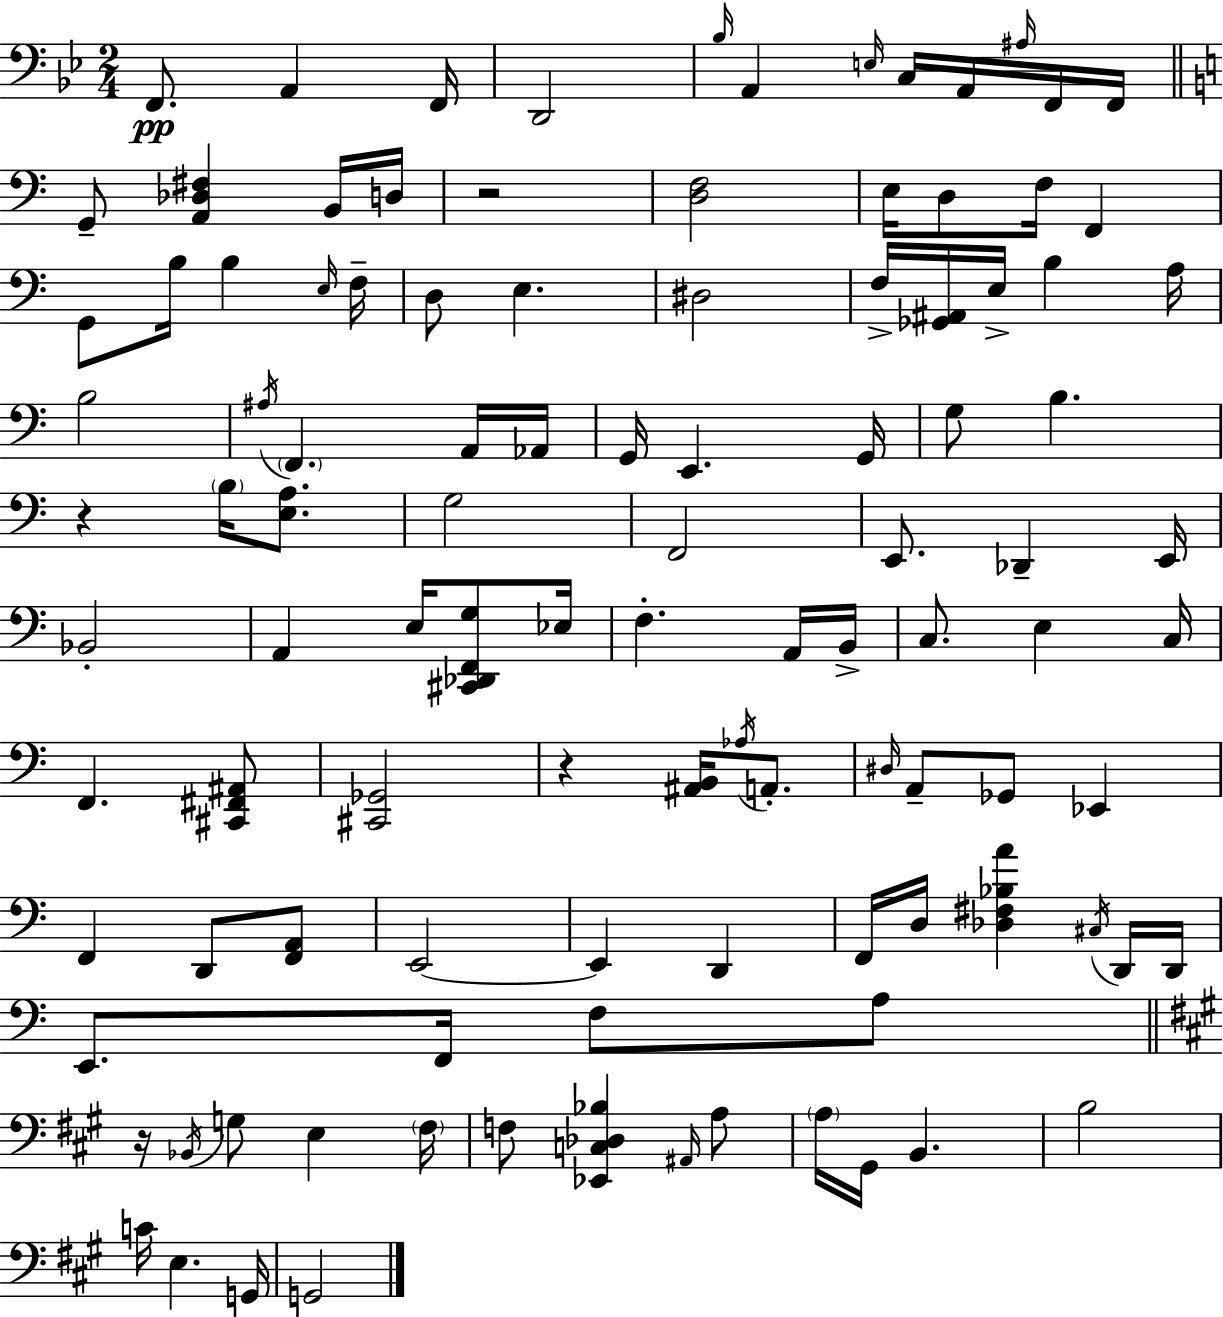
X:1
T:
M:2/4
L:1/8
K:Bb clef=bass
!pp!F,,3/2 A,,2 F,,/2 | D,,4 | {B,/2} A,,2 {=E,/2} C,/2 A,,/2 {^A,/2} F,,/2 F,,/2 ||
K:C clef=bass
!tenuto!G,, [A,,_D,^F,]2 B,,/2 =D,/2 | z4 | [D,F,]4 | E,/2 D, F,/2 F,,2 |
G,, B,/2 B,2 {E,/2} !tenuto!F,/2 | D, E,3 | ^D,4 | !accent!F,/2 [_G,,^A,,]/2 !accent!E,/2 B,2 =A,/2 |
B,4 | {/^A,/2} F,,3 =A,,/2 _A,,/2 | G,,/2 E,,3 G,,/2 | G, B,3 |
z2 B,/2 [E,A,]3/2 | G,4 | F,,4 | E,,3/2 !tenuto!_D,,2 E,,/2 |
._B,,4 | A,,2 E,/2 [^C,,_D,,F,,G,] _E,/2 | .F,3 A,,/2 !accent!B,,/2 | C,3/2 E,2 C,/2 |
F,,3 [^C,,^F,,^A,,] | [^C,,_G,,]4 | z2 [^A,,B,,]/2 {/_A,/2} .=A,,3/2 | {^D,/2} !tenuto!A,, _G,, _E,,2 |
F,,2 D,, [F,,A,,] | E,,4- | E,,2 D,,2 | F,,/2 D,/2 [_D,^F,_B,A]2 {/^C,/2} =D,,/2 =D,,/2 |
E,,3/2 F,,/2 F, A, ||
K:A clef=bass
z/2 {/_B,,/2} =G, E,2 F,/2 | =F, [_E,,=C,_D,_B,]2 {^A,,/2} =A, | A,/2 G,,/2 B,,3 | B,4 |
=C/2 E,3 =G,,/2 | =G,,4 |]